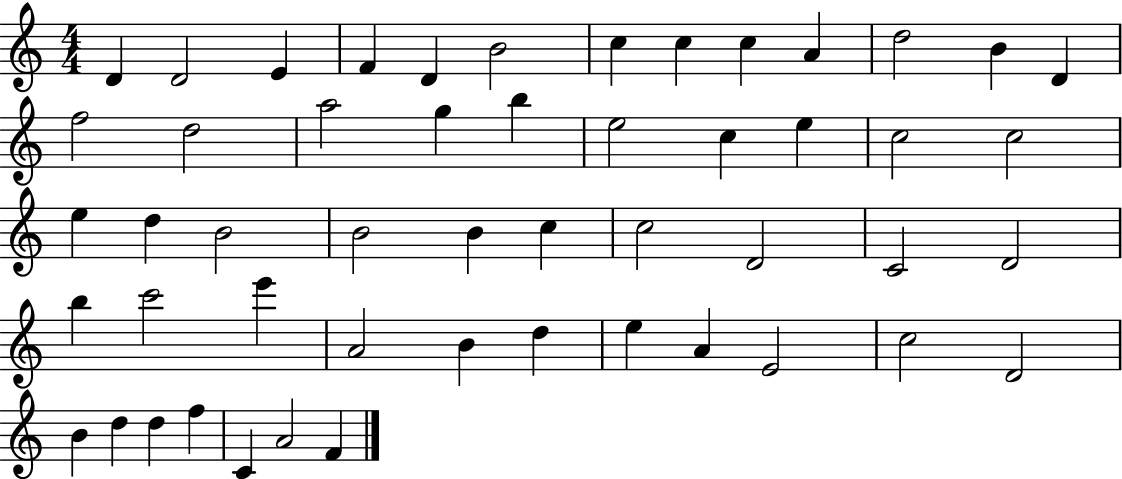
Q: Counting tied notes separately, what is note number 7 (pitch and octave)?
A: C5